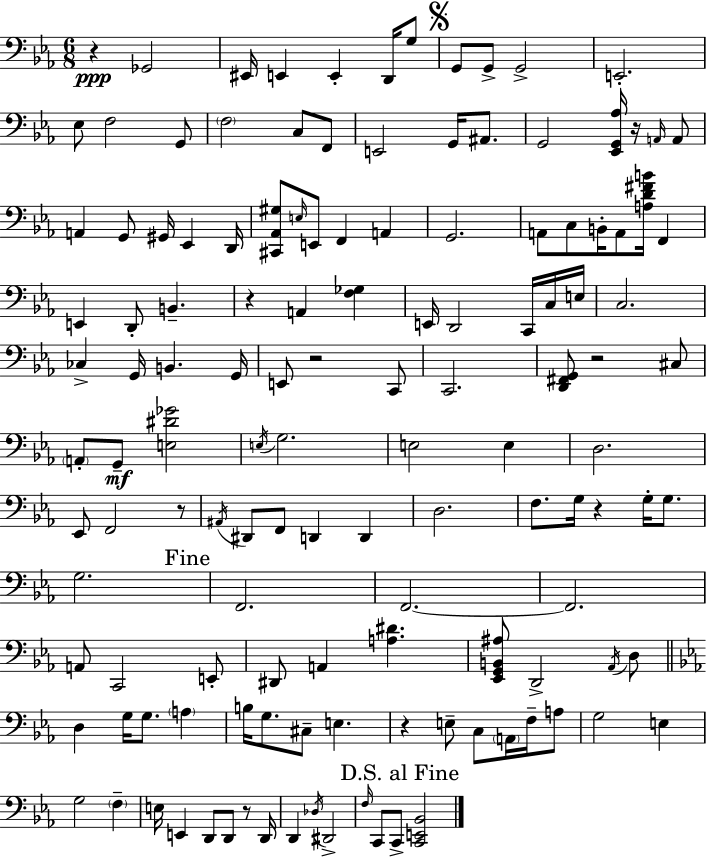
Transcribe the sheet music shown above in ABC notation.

X:1
T:
M:6/8
L:1/8
K:Cm clef=bass
!ppp!z2 _G,,4 | ^E,,/2 =E,,2 .=E,,2 D,,/2 G, !segno!| G,, !accent!G,, !accent!G,,4 | .=E,,6 |
E, F,4 G,, | F,4 C, F,, | =E,,4 G,,/2 ^A,,3/2 | G,,4 [E,,G,,A,]/2 z/2 {=A,,/2} =A,, |
=A,,2 G,, ^G,,/2 E,,2 D,,/2 | [^C,,A,,^G,] {=E,/2} =E,, F,,2 =A,,2 | G,,6 | =A,, C, .=B,,/2 =A,, [=A,D^F=B]/2 =F,,2 |
=E,,2 .D,, !tenuto!=B,,3 | z2 =A,,2 [F,_G,]2 | =E,,/2 D,,4 C,,/2 C,/2 =E,/2 | C,6 |
!accent!_C,2 G,,/2 =B,,3 G,,/2 | =E,, z4 C,, | C,,6 | [D,,^F,,G,,] z4 ^C, |
.=A,, !mf!!tenuto!G,, [=E,^D_G]4 | {/=E,/2} G,6 | =E,4 =E,2 | D,6 |
E,, F,,4 z | {/^A,,/2} ^D,, F,, =D,,2 =D,,2 | D,6 | F,3/2 G,/2 z2 .G,/2 G,3/2 |
G,6 "^Fine"| F,,6 | F,,6- | F,,6 |
=A,, C,,4 .=E,, | ^D,, =A,,2 [=A,^D]3 | [E,,G,,=B,,^A,] !accent!D,,4 {/_A,,/2} D, ||
K:Cm clef=bass
D,2 G,/2 G,3/2 =A,2 | =B,/2 G,3/2 !tenuto!^C, =E,3 | z2 !tenuto!=E, C, =A,,/2 !tenuto!F,/2 =A, | G,4 =E,2 |
G,4 !tenuto!F,2 | =E,/2 =E,,2 D,, D,, z D,,/2 | D,,2 {/_D,/2} !accent!^D,,4 | {F,/2} C,, !accent!C,, [C,,=E,,B,,]4 "^D.S. al Fine"|]